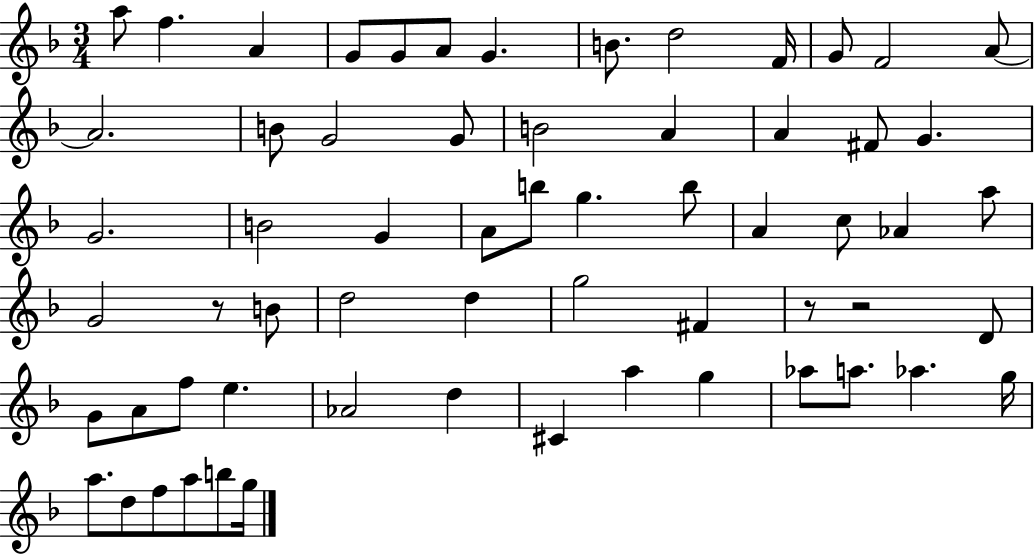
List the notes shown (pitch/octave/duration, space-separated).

A5/e F5/q. A4/q G4/e G4/e A4/e G4/q. B4/e. D5/h F4/s G4/e F4/h A4/e A4/h. B4/e G4/h G4/e B4/h A4/q A4/q F#4/e G4/q. G4/h. B4/h G4/q A4/e B5/e G5/q. B5/e A4/q C5/e Ab4/q A5/e G4/h R/e B4/e D5/h D5/q G5/h F#4/q R/e R/h D4/e G4/e A4/e F5/e E5/q. Ab4/h D5/q C#4/q A5/q G5/q Ab5/e A5/e. Ab5/q. G5/s A5/e. D5/e F5/e A5/e B5/e G5/s